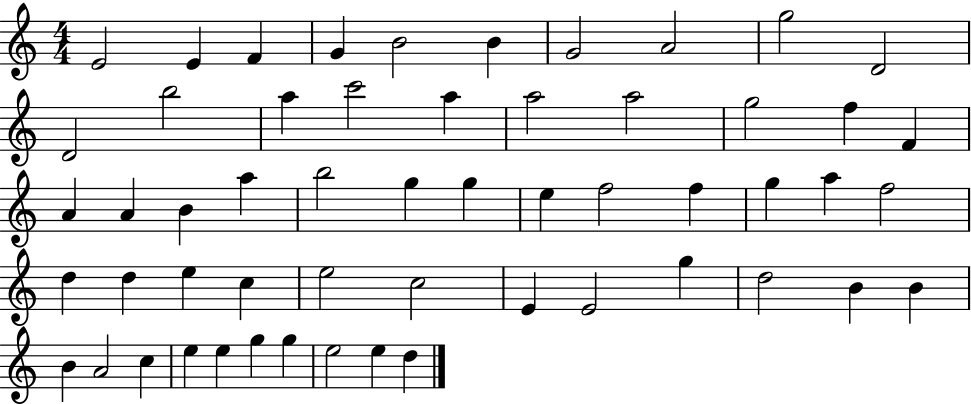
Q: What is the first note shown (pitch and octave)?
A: E4